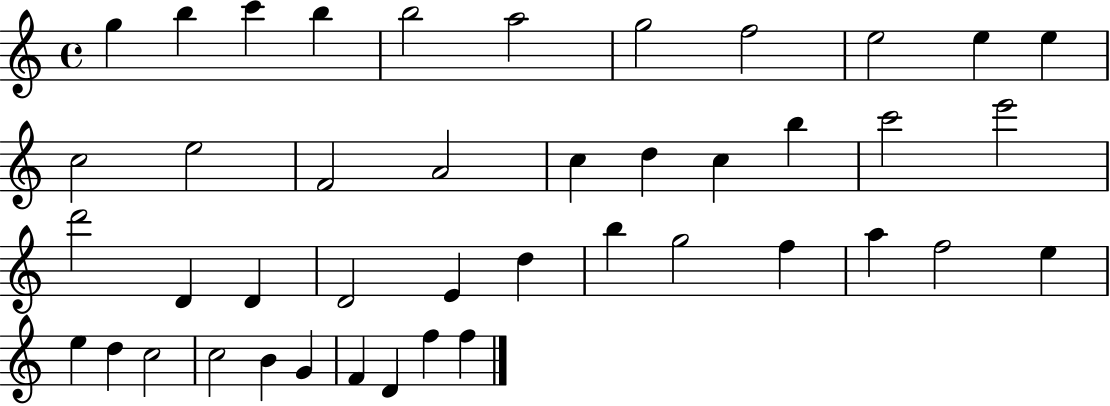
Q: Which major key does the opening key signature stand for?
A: C major